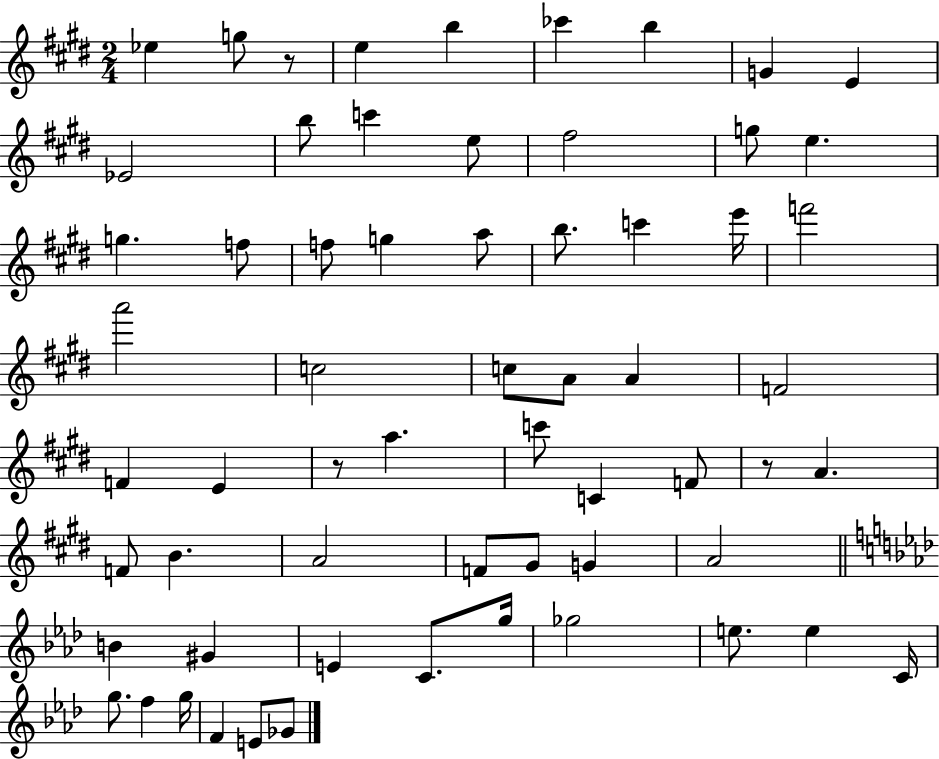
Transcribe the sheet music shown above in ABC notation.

X:1
T:
M:2/4
L:1/8
K:E
_e2 =g z | e2 b2 | _c'2 b2 | =G2 E2 |
_E4 | b =c'2 e | f4 | =g e3 |
=g3 =f | =f =g2 a | b3/2 =c'2 e'/2 | =f'4 |
a'4 | =c4 | =c A A2 | =F4 |
=F2 E2 | z a3 | =c' =C2 =F | z A3 |
=F B3 | A4 | =F G =G2 | A4 ||
K:Ab
=B2 ^G2 | =E2 C3/2 g/2 | _g4 | =e3/2 =e2 C/2 |
g3/2 f2 g/2 | F2 =E _G |]